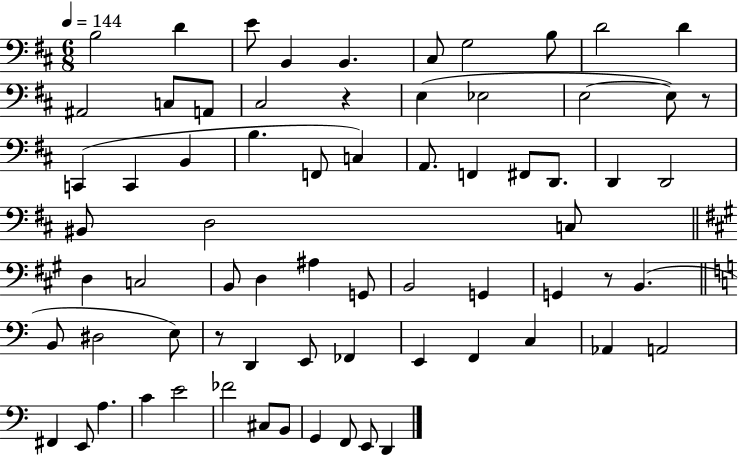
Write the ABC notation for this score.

X:1
T:
M:6/8
L:1/8
Q:1/4=144
K:D clef=bass
B,4 D2 | E B,,2 B,,3 | C, G,4 B, | D4 D2 |
^A,,4 =C, =A,, | C,4 z2 | (E,2 _E,4 | E,4- E,) z |
(=C,,2 =C,,2 B,,2 | B,3 =F,, =C,2) | A,,3/2 =F,,2 ^F,, D,,3/2 | D,,2 D,,4 |
^B,, D,4 =C, ||
K:A clef=bass
D,2 =C,4 | B,, D,2 ^A,2 =G,, | B,,4 =G,,2 | =G,,2 z (B,,3 ||
K:Am clef=bass
B,, ^D,4 E,) | z D,,2 E,, _F,,2 | E,,2 F,,2 C,2 | _A,,2 =A,,4 |
^F,,2 E,, A,3 | C2 E4 | _F4 ^C, B,, | G,,2 F,, E,, D,,2 |]